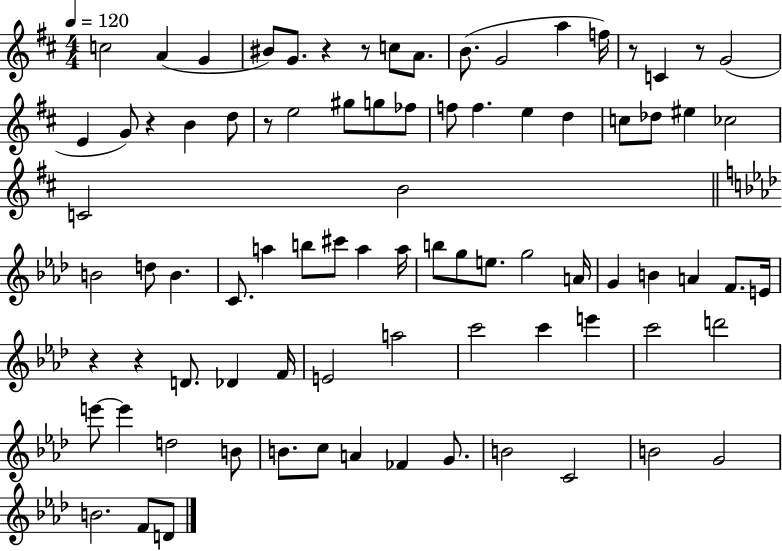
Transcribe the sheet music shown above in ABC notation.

X:1
T:
M:4/4
L:1/8
Q:1/4=120
K:D
=c4 (A2 G2 | ^B) G3/2 z2 z =c A3/2 | (B3/2 G4 a2 =f/2) | z =C2 z (G4 |
E2 G) z2 B2 d | z e4 ^g =g _f | =f =f3 e2 d2 | =c _d ^e2 _c4 |
=C4 B4 ||
K:Fm
=B4 =d =B3 | C3/2 =a2 =b ^c' =a2 =a/2 | =b g =e3/2 g4 =A/2 | G2 =B2 =A2 F3/2 =E/2 |
z2 z2 =D3/2 _D2 F/2 | =E4 =a4 | c'4 c'2 =e'2 | c'4 =d'4 |
=e'- =e'2 =d4 =B | =B3/2 c =A2 _F2 G3/2 | =B4 C4 | =B4 G4 |
=B6 F =D |]